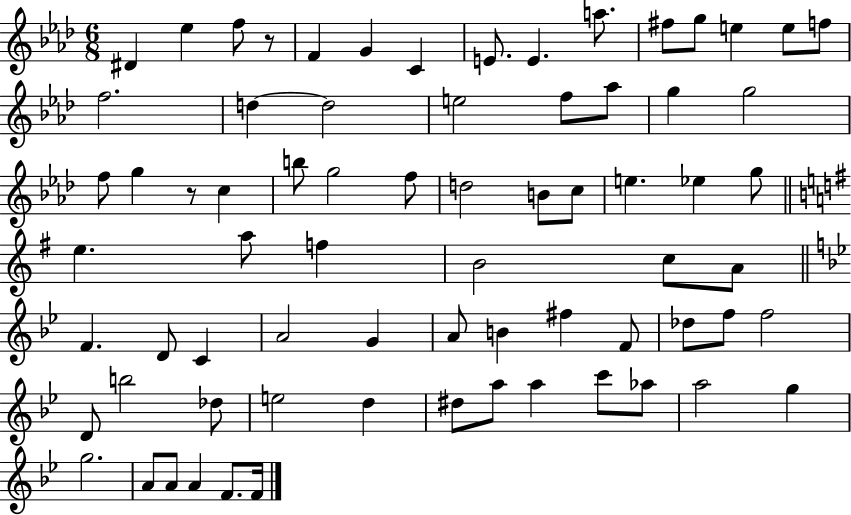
X:1
T:
M:6/8
L:1/8
K:Ab
^D2 e2 f z | F2 G2 C2 | =E3/2 =E3 =a3/2 | ^f g =e2 =e =f |
f6 | =d2- =d4 | =e4 f a | g2 g4 |
f g2 z c2 | =b g4 f | =d4 =B c | =e3 _e2 g ||
K:G
e3 a =f2 | B4 c A ||
K:Bb
F3 D C2 | A4 G2 | A =B2 ^f2 =F | _d f f4 |
D =b4 _d | =e4 d2 | ^d a a2 c' _a | a4 g2 |
g6 | A A A2 F3/2 F/2 |]